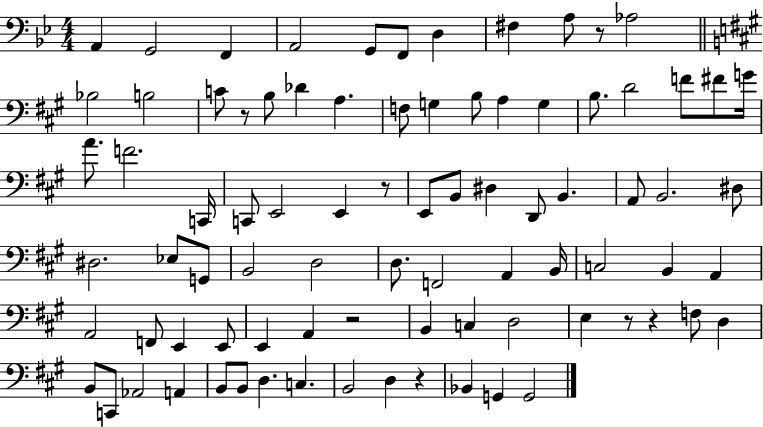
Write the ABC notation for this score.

X:1
T:
M:4/4
L:1/8
K:Bb clef=bass
A,,2 G,,4 F,,2 | A,,4 G,, F,, D,2 | ^F,2 A, z _A,4 ||
K:A clef=bass
_B,4 =B,4 | =C z B, _D2 A,3 | =F, =G,2 B, A,2 =G,2 | B,3/2 D4 =F ^F =G/2 |
A3/2 =F6 =C,,/2 | =C,, E,,4 E,,2 z | E,, B,, ^D,2 =D,, B,,3 | A,, B,,6 ^D, |
^D,6 _E, =G,, | B,,4 D,4 | D,3/2 =F,,4 A,,2 B,,/2 | =C,4 B,,2 A,,2 |
A,,4 =F,, E,,2 E,, | E,,2 A,,2 z4 | B,,2 =C,2 D,4 | E,2 z z2 =F, D,2 |
B,, =C,, _A,,4 =A,,2 | B,, B,, D,3 =C,3 | B,,4 D,2 z2 | _B,,2 =G,,2 =G,,4 |]